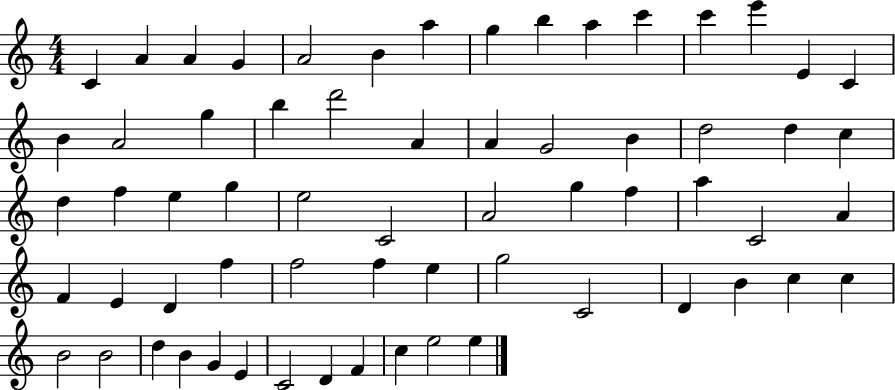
C4/q A4/q A4/q G4/q A4/h B4/q A5/q G5/q B5/q A5/q C6/q C6/q E6/q E4/q C4/q B4/q A4/h G5/q B5/q D6/h A4/q A4/q G4/h B4/q D5/h D5/q C5/q D5/q F5/q E5/q G5/q E5/h C4/h A4/h G5/q F5/q A5/q C4/h A4/q F4/q E4/q D4/q F5/q F5/h F5/q E5/q G5/h C4/h D4/q B4/q C5/q C5/q B4/h B4/h D5/q B4/q G4/q E4/q C4/h D4/q F4/q C5/q E5/h E5/q